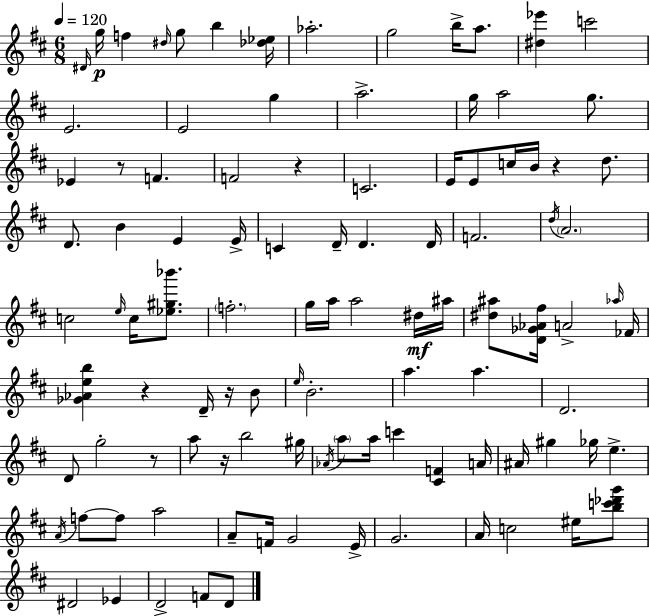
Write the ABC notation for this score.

X:1
T:
M:6/8
L:1/8
Q:1/4=120
K:D
{^D/2} !p!g/2 =f2 {^d/2} g b2 [_d_e]/2 | ._a6 | g4 !accent!b/2 a3/2 | [^d_e']2 =c'4 |
E6 | E4 g2 | !accent!a6 | g/2 a4 g3/2 |
_E2 z =F3 | =F4 z2 | =C6 | E/2 E =c/2 B/2 z2 d3/2 |
D3/2 B2 E2 !accent!E/2 | =C2 !tenuto!D/2 D3 D/2 | =F6 | {/d/2} A6 |
=c4 {e/2} =c/2 [_e^g_b']3/2 | .=f6 | g/2 a/2 a4 !mf!^d/2 ^a/2 | [^d^a] [=D_G_Af]/2 !accent!=A4 {_a/2} _F/2 |
[_G_Aeb]2 z2 !tenuto!D/2 z/2 B | {e/2} .B6 | a3 a3 | D6 |
D .g4 z | a z/2 b4 ^g/2 | {/_A/2} =a =a/2 =c'2 [^C=F]2 =A/2 | ^A/2 ^g2 _g/2 !accent!e3 |
{/A/2} =f- =f a4 | !tenuto!A =F/2 G4 !accent!E/2 | G6 | A/2 =c4 ^e/2 [b=c'_d'g'] |
^D4 _E2 | !accent!D4 =F D |]